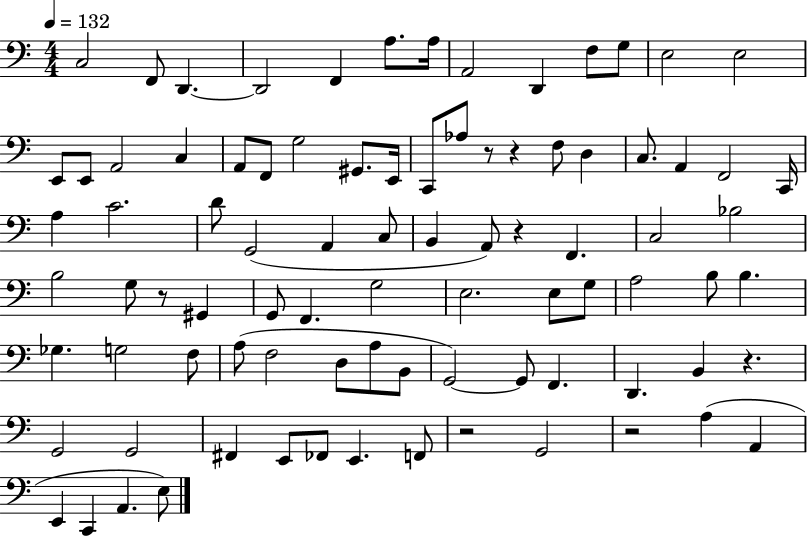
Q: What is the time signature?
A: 4/4